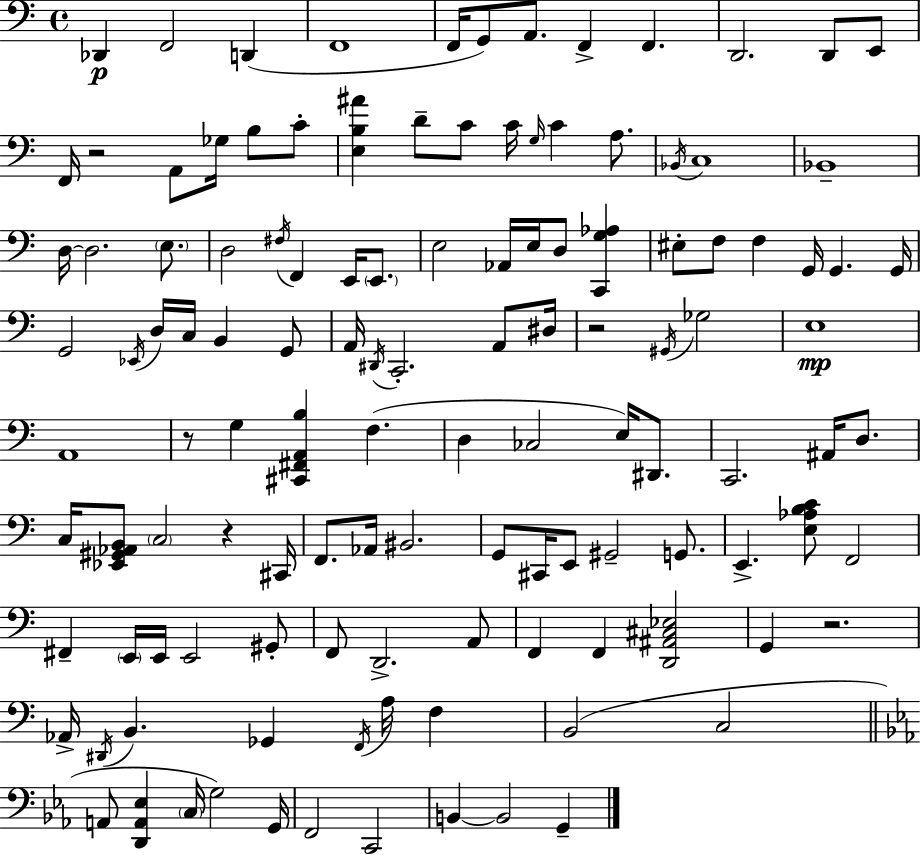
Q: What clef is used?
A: bass